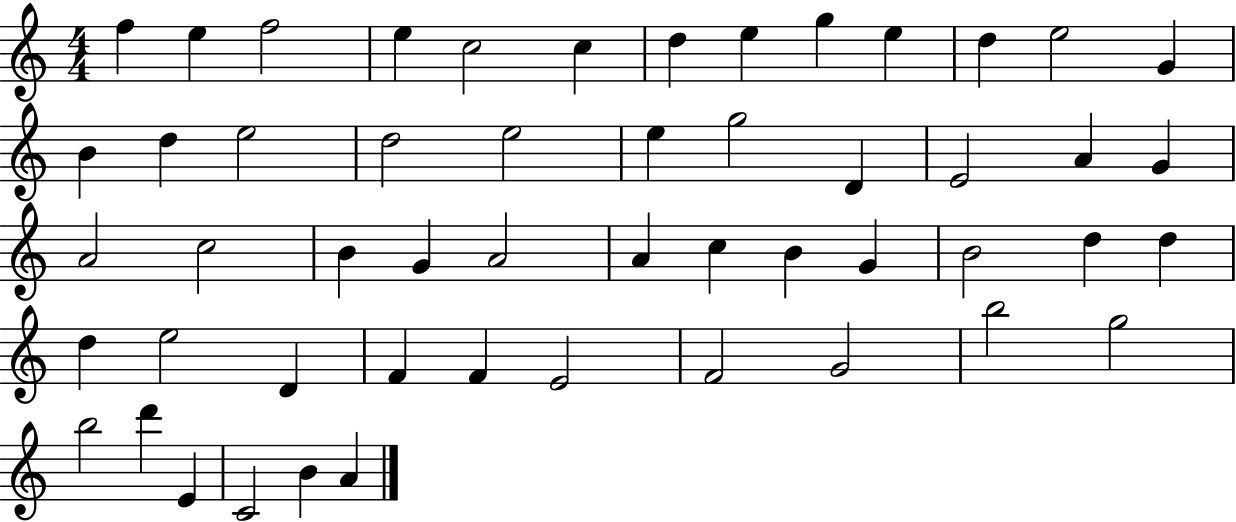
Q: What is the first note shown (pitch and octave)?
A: F5